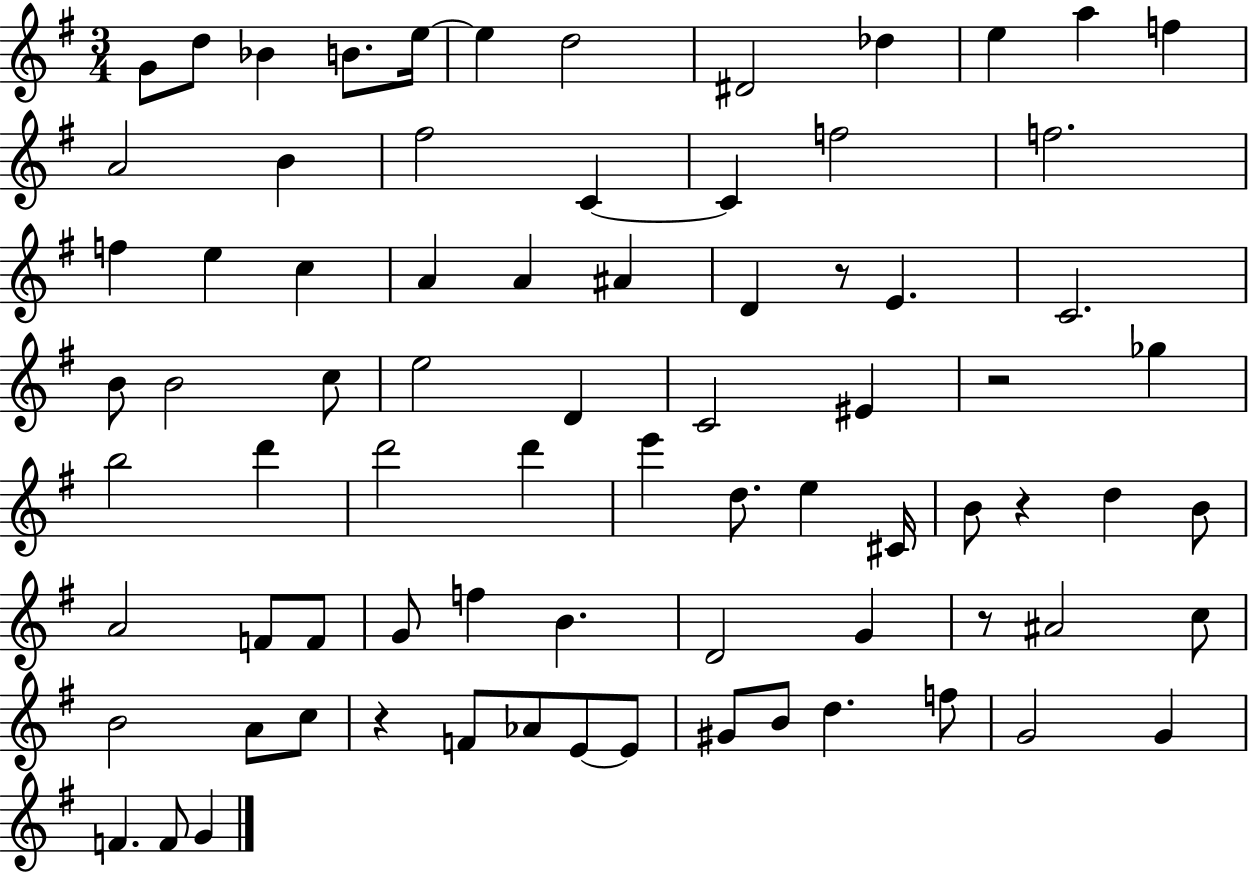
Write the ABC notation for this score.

X:1
T:
M:3/4
L:1/8
K:G
G d _B2 =B3/2 e/2- | e2 d4 | ^D4 _d2 | e2 a2 =f2 |
A4 B2 | f4 C2- | C2 =f4 | =f6 |
=f2 e2 c2 | A2 A2 ^A2 | D2 z E3 | C6 |
B B4 c | e4 D2 | C4 ^E2 | z4 _g2 |
b4 d'2 | d'4 d'2 | e'2 d3/2 e2 ^C/2 | B z2 d2 B |
A4 =F =F | G =f2 B3 | D4 G2 | z ^A4 c |
B4 A c | z2 =F _A E- E | ^G B d3 =f | G4 G2 |
=F3 =F G2 |]